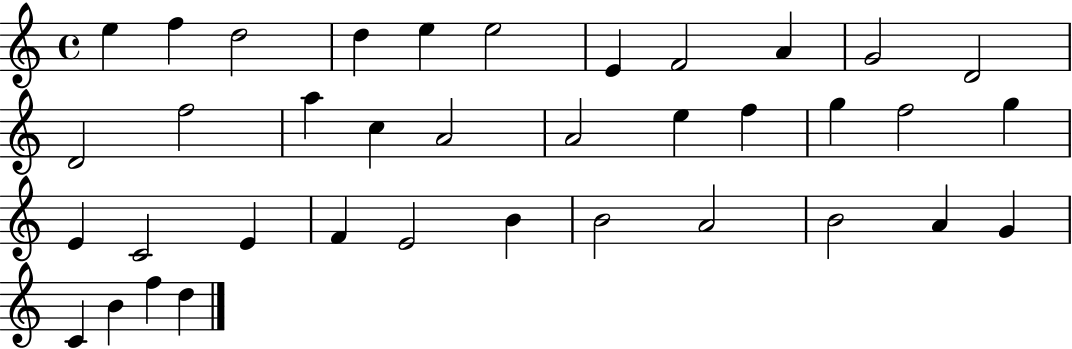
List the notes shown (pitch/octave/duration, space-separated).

E5/q F5/q D5/h D5/q E5/q E5/h E4/q F4/h A4/q G4/h D4/h D4/h F5/h A5/q C5/q A4/h A4/h E5/q F5/q G5/q F5/h G5/q E4/q C4/h E4/q F4/q E4/h B4/q B4/h A4/h B4/h A4/q G4/q C4/q B4/q F5/q D5/q